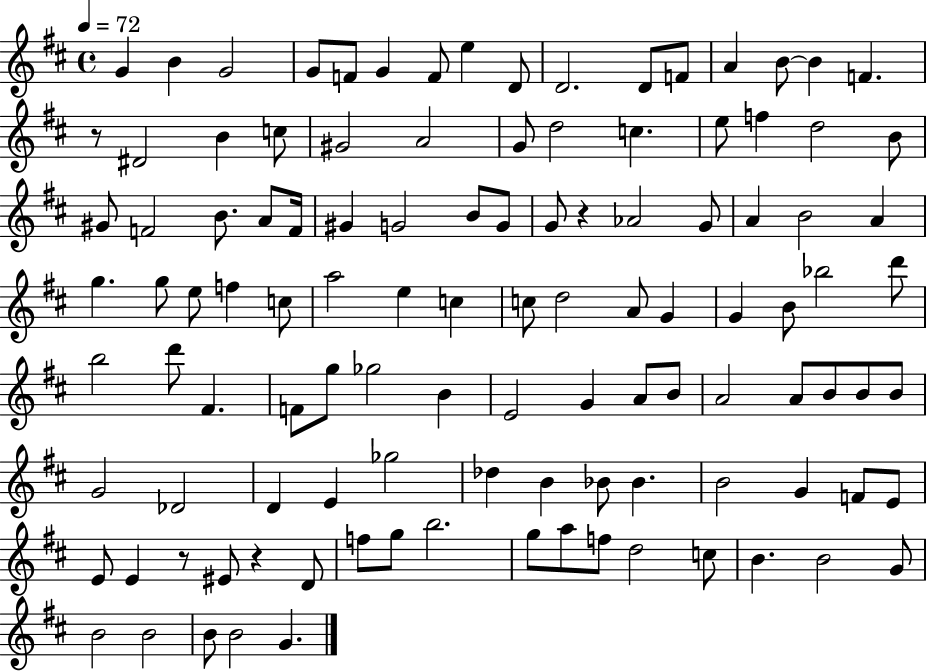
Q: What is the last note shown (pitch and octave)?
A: G4